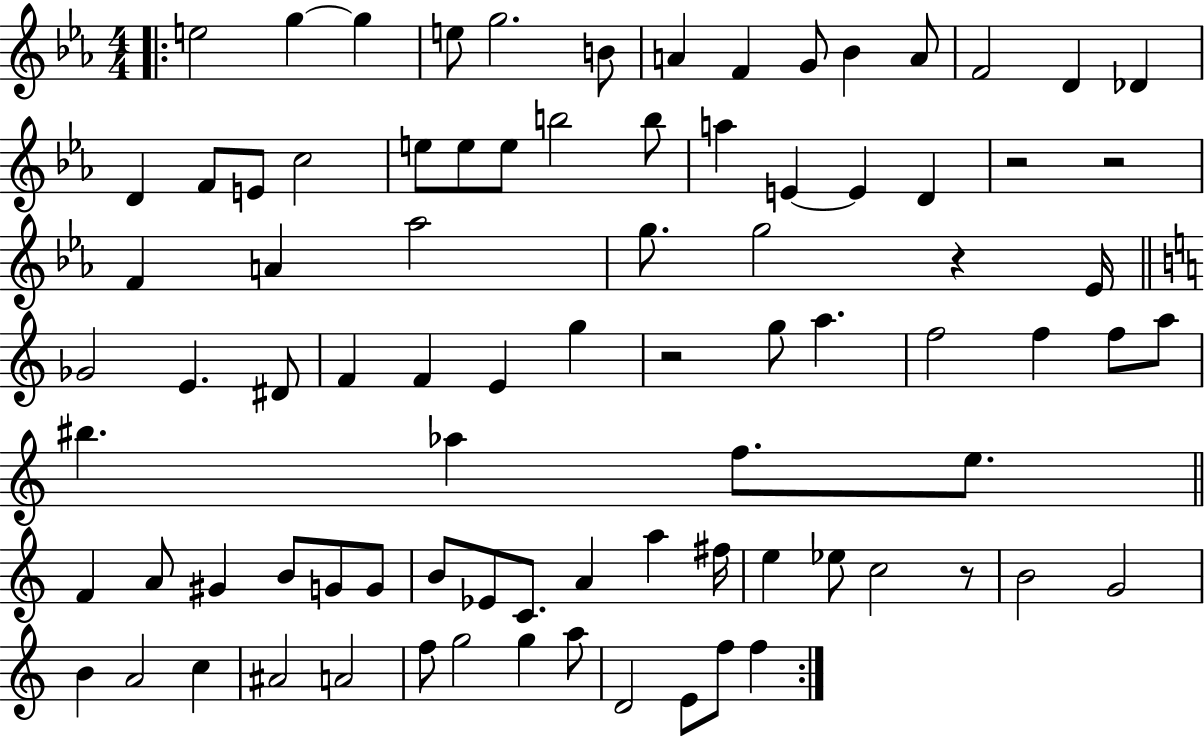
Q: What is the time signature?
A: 4/4